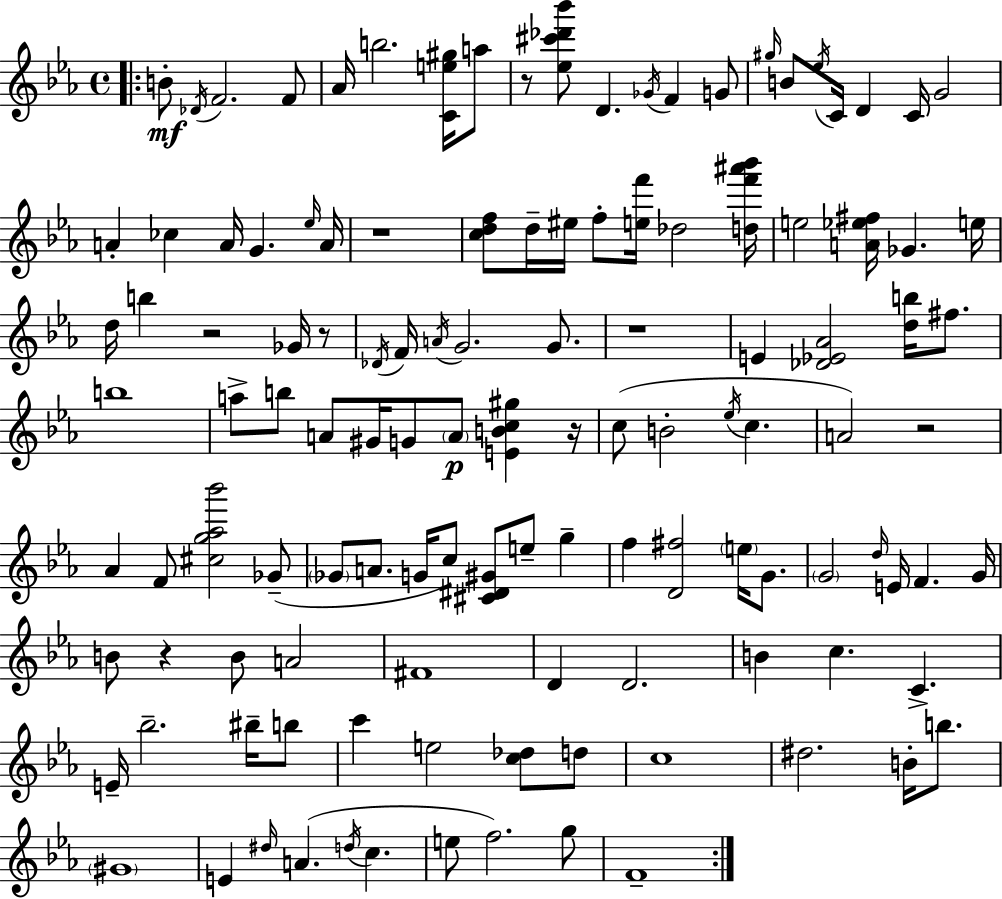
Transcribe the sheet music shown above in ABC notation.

X:1
T:
M:C
L:1/8
K:Cm
|: !mf!.=B {/_D/2} F6 F | A/2 =b6 [C=e^g]/2 =a | z [e^c'_d'b'] =D3 {/_G/2} F2 =G | {^g/2} =B {/e/2} C/2 D2 C/2 =G4 |
.=A2 _c2 =A/2 G3 {e/2} =A/2 | z8 | [cdf] !tenuto!d/2 ^e/2 .f [=ef']/2 _d4 [=df'^a'b']/2 | =e4 [=A_e^f]/2 _G3 =e/2 |
d/2 =b2 z4 _G/2 z | {/_D/2} F/2 {/=A/2} G6 G3/2 | z8 | =E2 [_D_EA]4 [=d=b]/2 ^f3/2 |
=b8 | !accent!=a =b =A ^G/2 =G !p!=A [=E=Bc^g]2 z/2 | (c .=B4 {/e/2} c3 | =A4) z4 |
A2 F [^cgab']4 (!tenuto!_G | _G =A3/2 =G/2 c) [^C^D^G] !tenuto!=e !tenuto!=g2 | f2 [D^f]4 =e/2 G3/2 | G4 {d/2} =E/2 F3 G/2 |
=B z2 =B =A4 | ^F8 | D2 D6 | =B2 c3 !accent!C3 |
!tenuto!=E/2 !tenuto!b6 !tenuto!^b/2 =b | c'2 =e4 [c_d] =d | c8 | ^d6 .=B/2 =b3/2 |
^G8 | =E2 {^d/2} (=A3 {/=d/2} c3 | =e f6) g | !tenuto!F8 :|